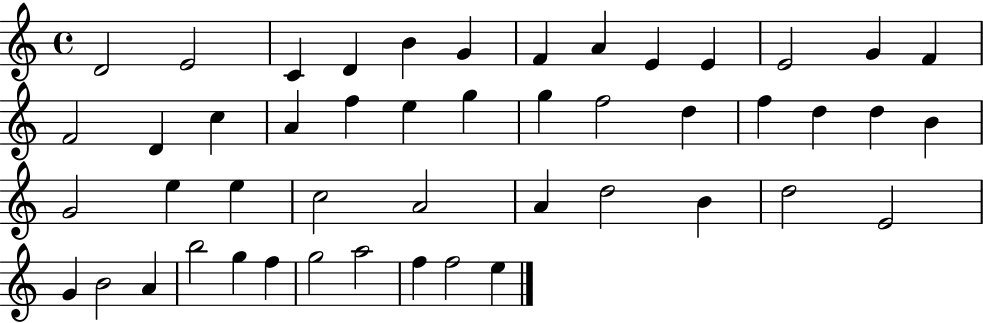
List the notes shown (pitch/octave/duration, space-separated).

D4/h E4/h C4/q D4/q B4/q G4/q F4/q A4/q E4/q E4/q E4/h G4/q F4/q F4/h D4/q C5/q A4/q F5/q E5/q G5/q G5/q F5/h D5/q F5/q D5/q D5/q B4/q G4/h E5/q E5/q C5/h A4/h A4/q D5/h B4/q D5/h E4/h G4/q B4/h A4/q B5/h G5/q F5/q G5/h A5/h F5/q F5/h E5/q